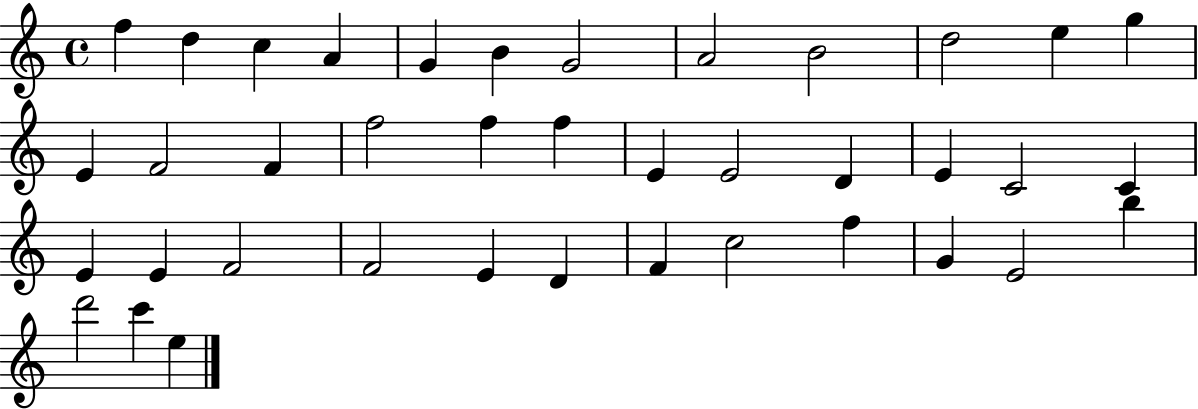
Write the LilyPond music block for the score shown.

{
  \clef treble
  \time 4/4
  \defaultTimeSignature
  \key c \major
  f''4 d''4 c''4 a'4 | g'4 b'4 g'2 | a'2 b'2 | d''2 e''4 g''4 | \break e'4 f'2 f'4 | f''2 f''4 f''4 | e'4 e'2 d'4 | e'4 c'2 c'4 | \break e'4 e'4 f'2 | f'2 e'4 d'4 | f'4 c''2 f''4 | g'4 e'2 b''4 | \break d'''2 c'''4 e''4 | \bar "|."
}